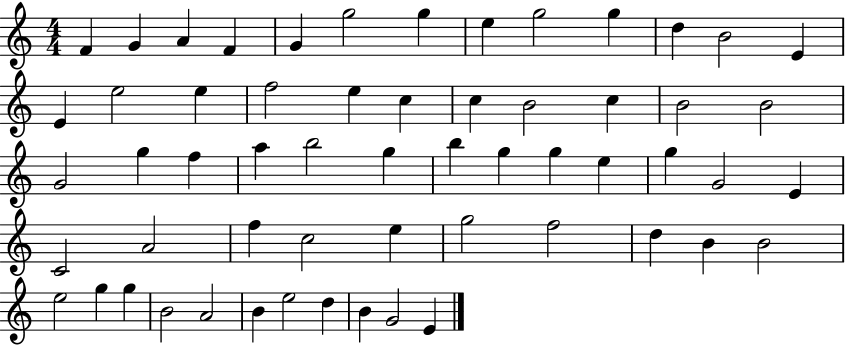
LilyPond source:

{
  \clef treble
  \numericTimeSignature
  \time 4/4
  \key c \major
  f'4 g'4 a'4 f'4 | g'4 g''2 g''4 | e''4 g''2 g''4 | d''4 b'2 e'4 | \break e'4 e''2 e''4 | f''2 e''4 c''4 | c''4 b'2 c''4 | b'2 b'2 | \break g'2 g''4 f''4 | a''4 b''2 g''4 | b''4 g''4 g''4 e''4 | g''4 g'2 e'4 | \break c'2 a'2 | f''4 c''2 e''4 | g''2 f''2 | d''4 b'4 b'2 | \break e''2 g''4 g''4 | b'2 a'2 | b'4 e''2 d''4 | b'4 g'2 e'4 | \break \bar "|."
}